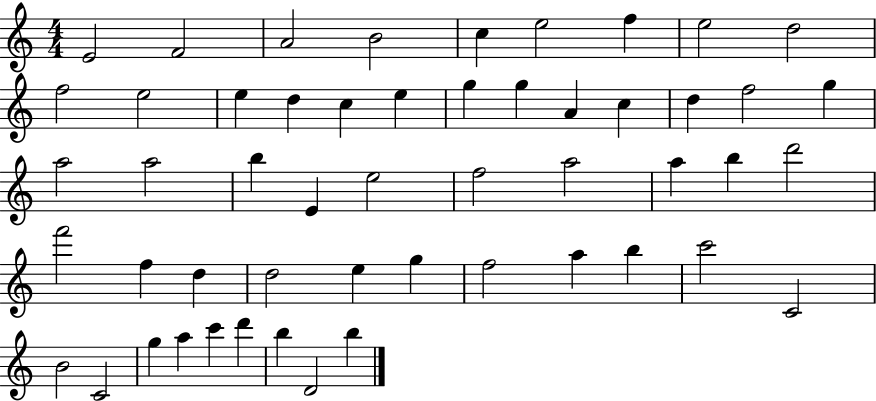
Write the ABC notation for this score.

X:1
T:
M:4/4
L:1/8
K:C
E4 F4 | A4 B4 | c2 e4 f2 | e4 d4 |
f4 e4 | e2 d2 c2 e2 | g2 g2 A2 c2 | d2 f4 g2 |
a4 a4 | b2 E2 e4 | f4 a4 | a2 b2 d'4 |
f'4 f2 d2 | d4 e2 g2 | f4 a2 b2 | c'4 C4 |
B4 C4 | g2 a2 c'2 d'2 | b2 D4 b2 |]